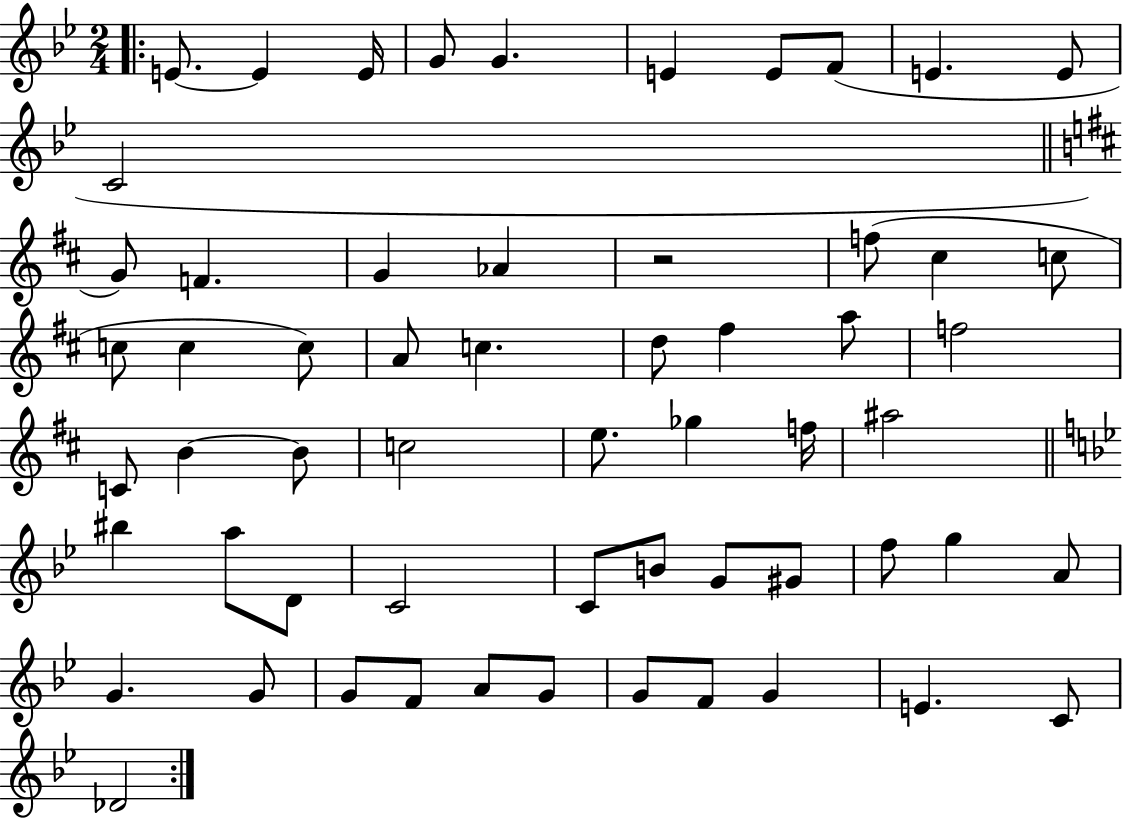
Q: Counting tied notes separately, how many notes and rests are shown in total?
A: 59